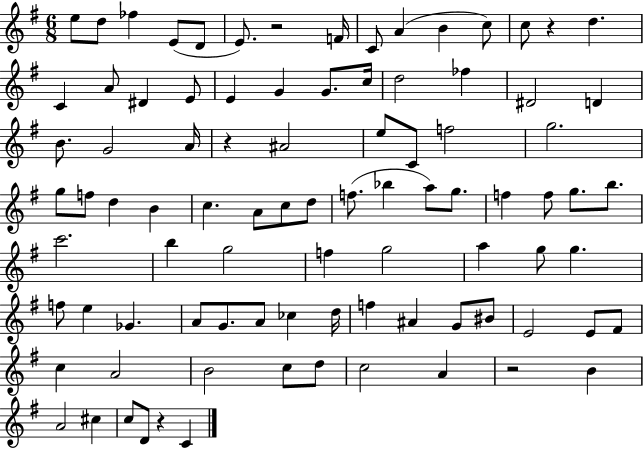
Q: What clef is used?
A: treble